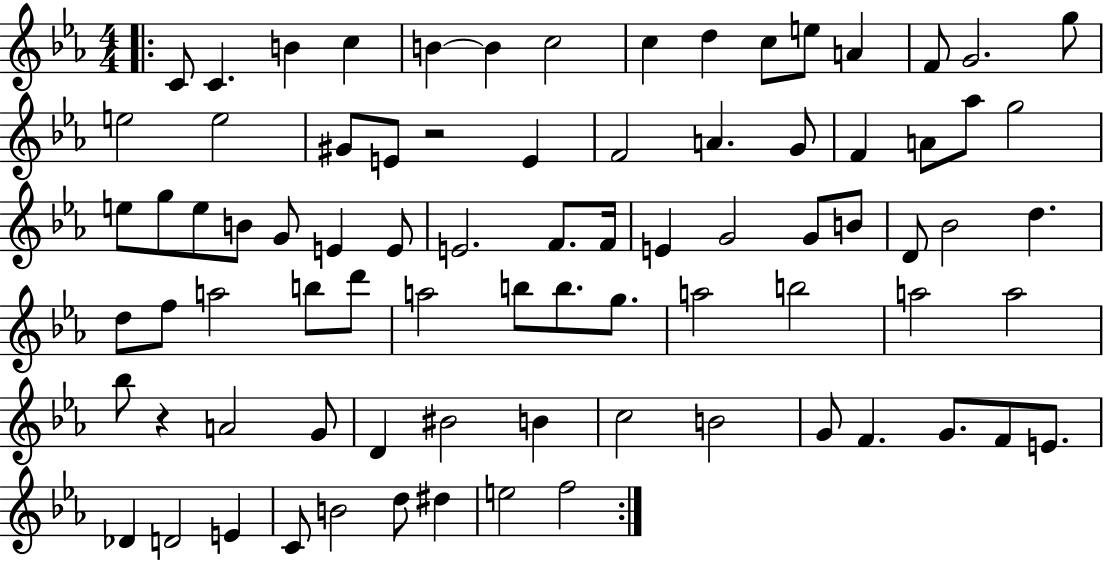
X:1
T:
M:4/4
L:1/8
K:Eb
|: C C3 =B2 c2 | =B2- =B2 c4 | c2 d2 c =e =A2 | F G6 g |
=e4 =e4 | ^G =E z4 =E2 | F4 =A3 G | F2 =A _a g4 |
=e g =e =B G =E2 =E | =E6 F3/2 F/2 | =E2 G4 G =B | D B4 d3 |
d f =a4 =b d' | =a4 =b =b3/2 g3/2 | =a4 =b4 | =a4 =a4 |
b z2 =A4 G | D2 ^B4 =B2 | c4 =B4 | G F3 G3/2 F =E3/2 |
_D2 =D4 =E2 | C =B4 d ^d2 | =e4 f4 :|